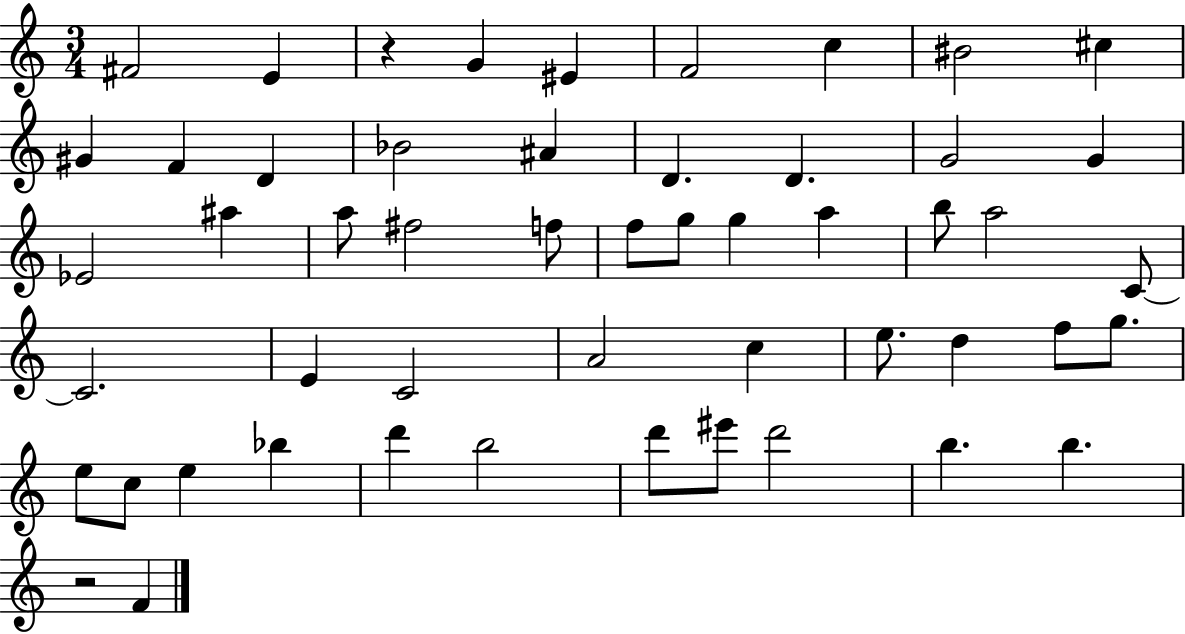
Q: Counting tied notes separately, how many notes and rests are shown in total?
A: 52